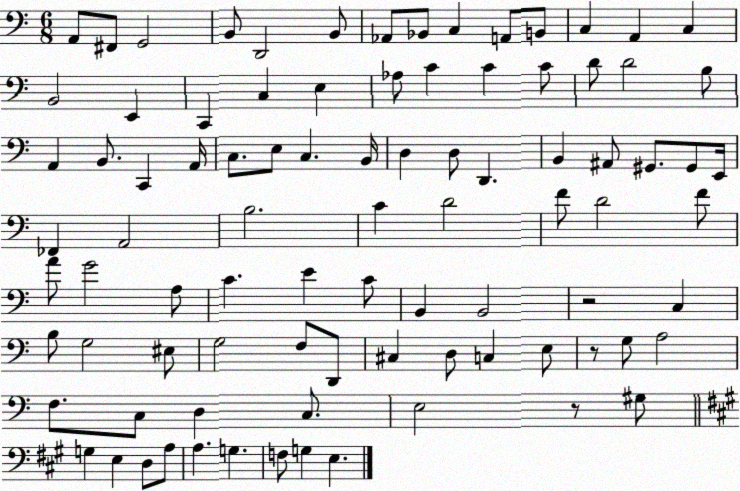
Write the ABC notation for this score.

X:1
T:
M:6/8
L:1/8
K:C clef=bass
A,, ^F,, G,,4 | B,, D,,4 B,, | _A,, _B,, C,2 =A,, =B,, | C,2 A,,2 C,2 |
B,,4 E,,2 | C,,2 C,2 E,2 | _A, C2 C2 C | D D4 B, |
A,,2 B,,3/2 C,,2 A,,/2 | C,3/2 E, C,3 B,,/2 | D,2 D, D,,3 | B,,2 ^A,, ^G,,3/2 ^G,, E,,/2 |
_F,,2 A,,4 | B,6 | C2 D4 | F D4 F |
A G4 A, | C3 E2 C | B,,2 B,,4 | z4 C,2 |
B, G,4 ^E, | G,4 F, D,, | ^C,2 D, =C,2 E, | z G, A,4 |
F,3/2 C, D,2 C,3/2 | E,4 z ^G, ||
K:A clef=bass
=G,2 E,2 D, A, | A,3 =G,3 | =F, =G,2 E,3 |]